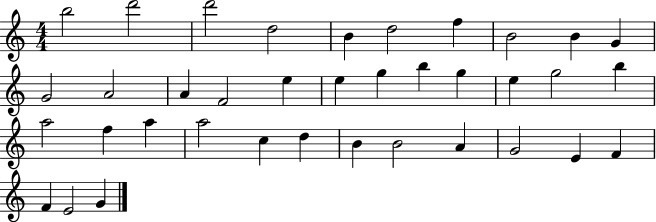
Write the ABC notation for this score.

X:1
T:
M:4/4
L:1/8
K:C
b4 d'4 | d'4 d4 | B2 d4 f2 | B4 B2 G2 |
G4 A4 | A2 F4 e2 | e2 g2 b2 g2 | e2 g4 b2 |
a4 f2 a2 | a4 c2 d2 | B2 B4 A2 | G4 E2 F2 |
F2 E4 G2 |]